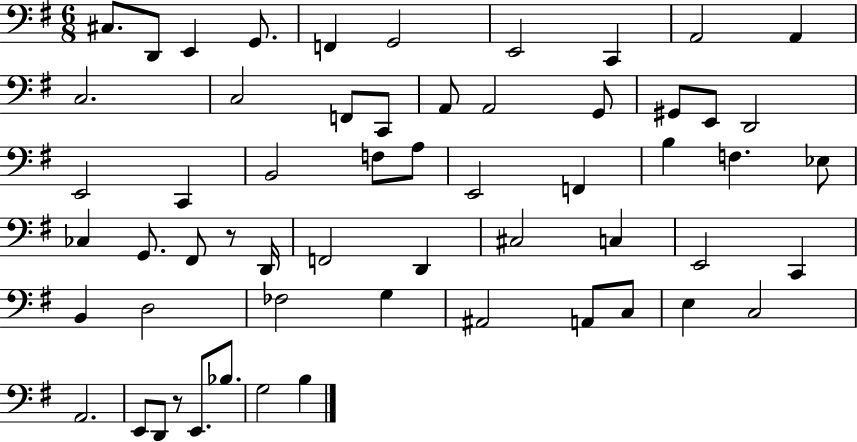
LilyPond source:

{
  \clef bass
  \numericTimeSignature
  \time 6/8
  \key g \major
  cis8. d,8 e,4 g,8. | f,4 g,2 | e,2 c,4 | a,2 a,4 | \break c2. | c2 f,8 c,8 | a,8 a,2 g,8 | gis,8 e,8 d,2 | \break e,2 c,4 | b,2 f8 a8 | e,2 f,4 | b4 f4. ees8 | \break ces4 g,8. fis,8 r8 d,16 | f,2 d,4 | cis2 c4 | e,2 c,4 | \break b,4 d2 | fes2 g4 | ais,2 a,8 c8 | e4 c2 | \break a,2. | e,8 d,8 r8 e,8. bes8. | g2 b4 | \bar "|."
}